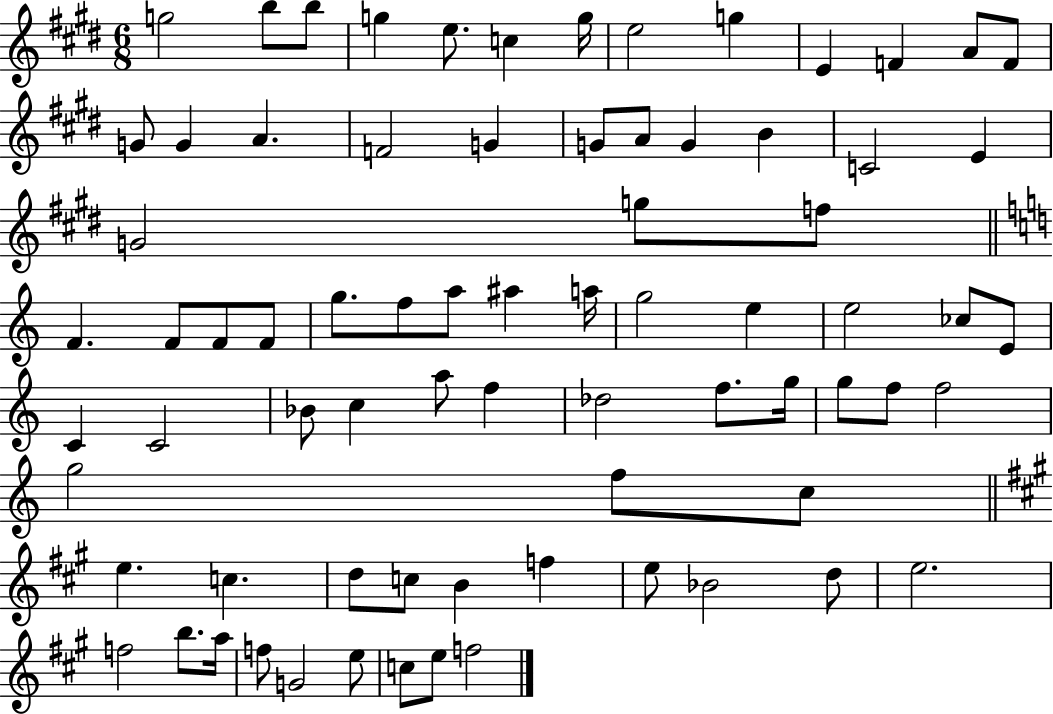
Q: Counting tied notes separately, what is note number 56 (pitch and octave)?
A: C5